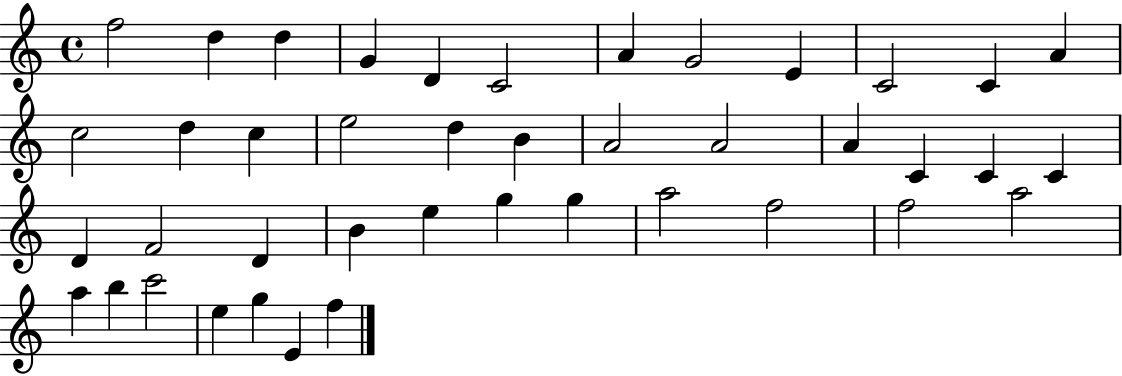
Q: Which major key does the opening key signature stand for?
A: C major